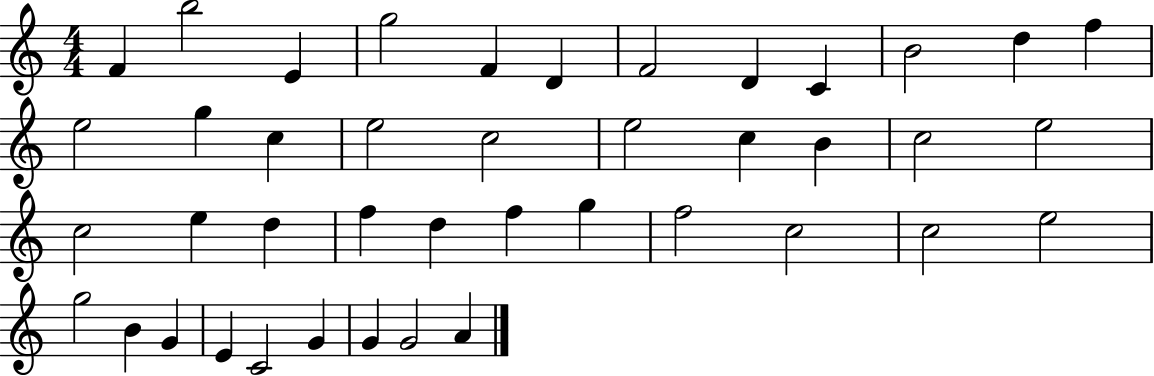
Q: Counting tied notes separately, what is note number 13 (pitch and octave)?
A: E5